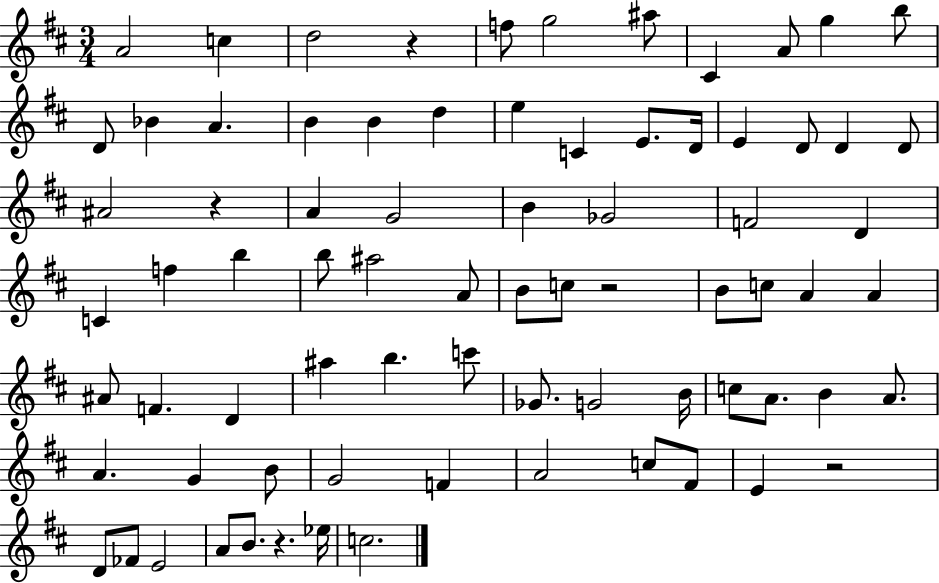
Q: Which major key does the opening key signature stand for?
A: D major